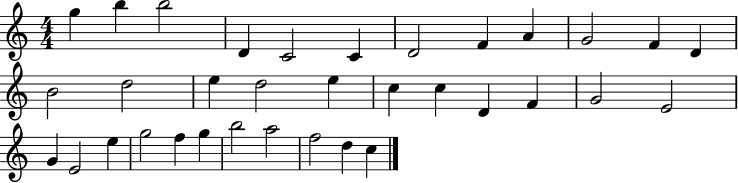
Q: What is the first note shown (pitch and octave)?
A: G5